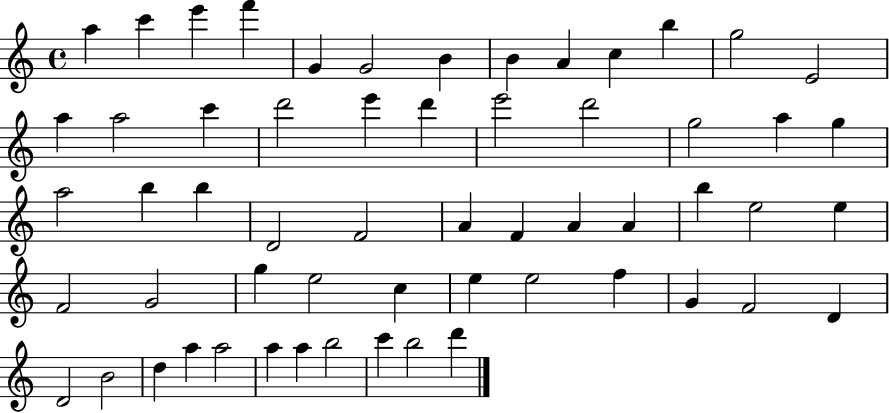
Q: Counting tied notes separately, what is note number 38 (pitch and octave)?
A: G4